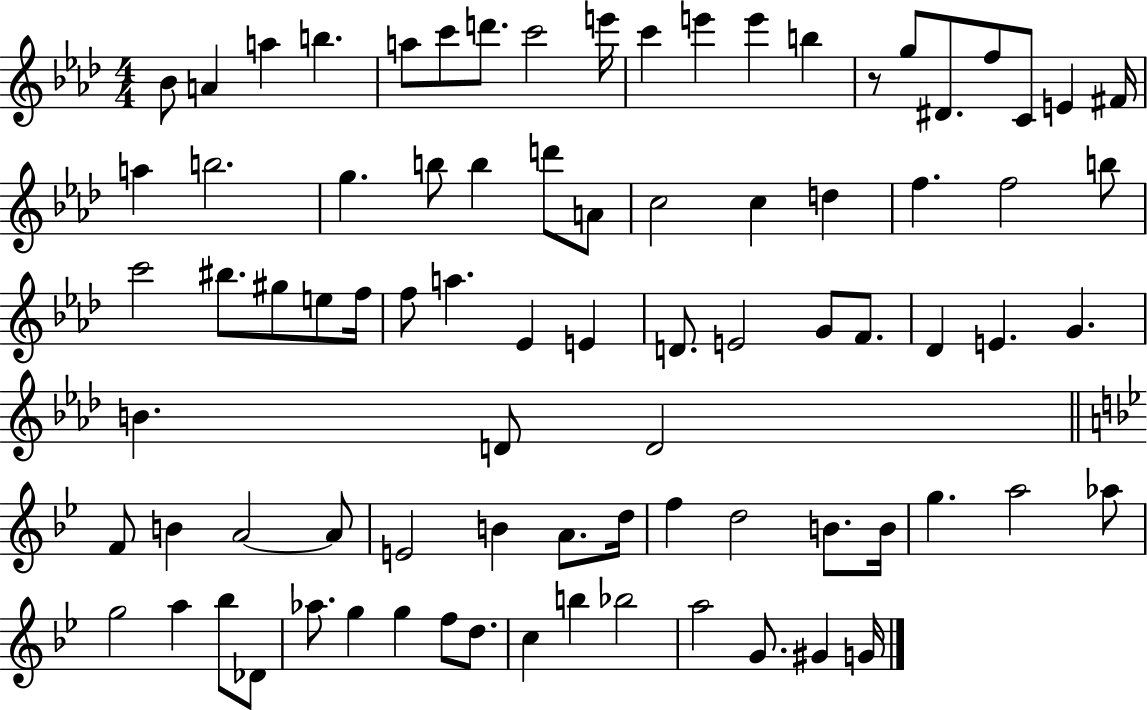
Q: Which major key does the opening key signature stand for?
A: Ab major